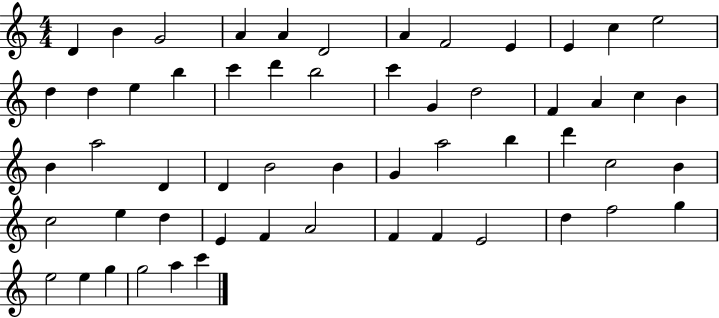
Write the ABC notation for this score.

X:1
T:
M:4/4
L:1/8
K:C
D2 B2 G4 | A2 A2 D4 | A2 F4 E2 | E2 c2 e4 |
d2 d2 e2 b2 | c'2 d'2 b4 | c'2 G2 d4 | F2 A2 c2 B2 |
B2 a4 D2 | D2 B4 B2 | G2 a4 b2 | d'2 c4 B2 |
c4 e2 d2 | E2 F2 A4 | F2 F2 E4 | d2 f4 g2 |
e4 e2 g2 | g4 a2 c'2 |]